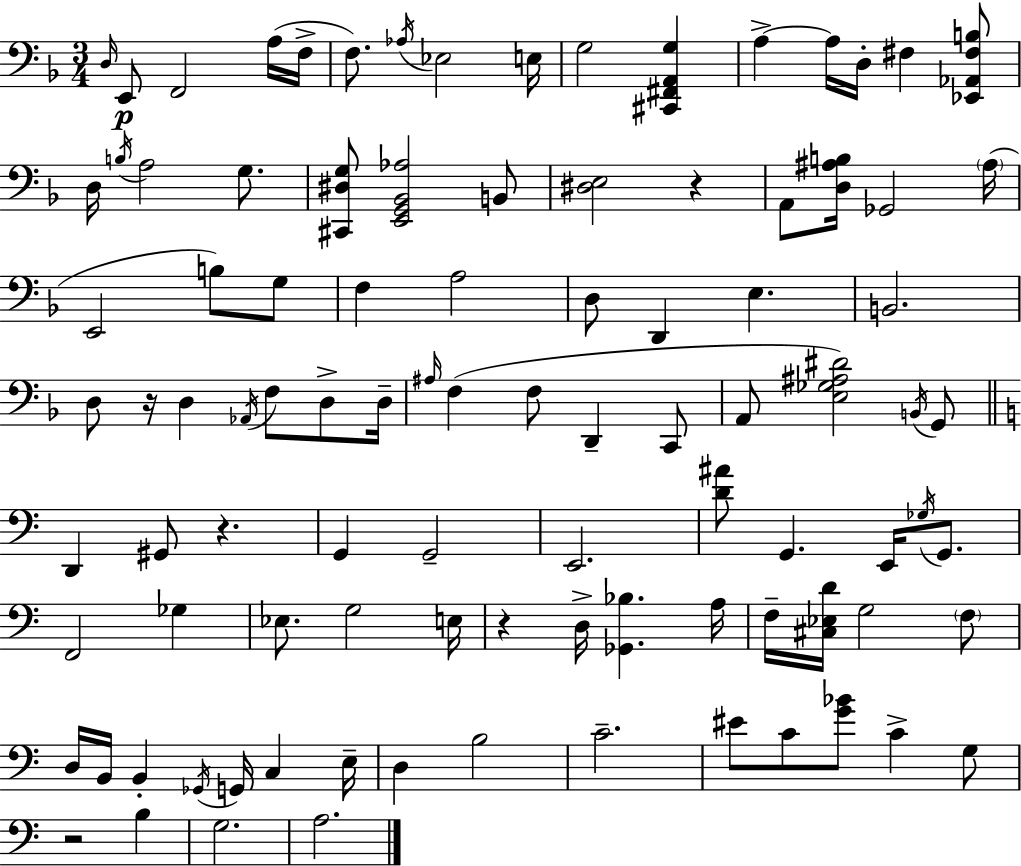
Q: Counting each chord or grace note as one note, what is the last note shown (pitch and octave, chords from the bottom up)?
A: A3